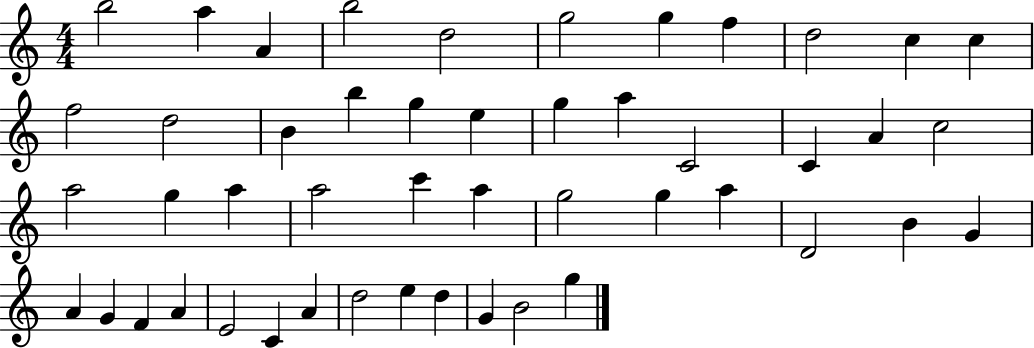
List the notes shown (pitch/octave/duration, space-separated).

B5/h A5/q A4/q B5/h D5/h G5/h G5/q F5/q D5/h C5/q C5/q F5/h D5/h B4/q B5/q G5/q E5/q G5/q A5/q C4/h C4/q A4/q C5/h A5/h G5/q A5/q A5/h C6/q A5/q G5/h G5/q A5/q D4/h B4/q G4/q A4/q G4/q F4/q A4/q E4/h C4/q A4/q D5/h E5/q D5/q G4/q B4/h G5/q